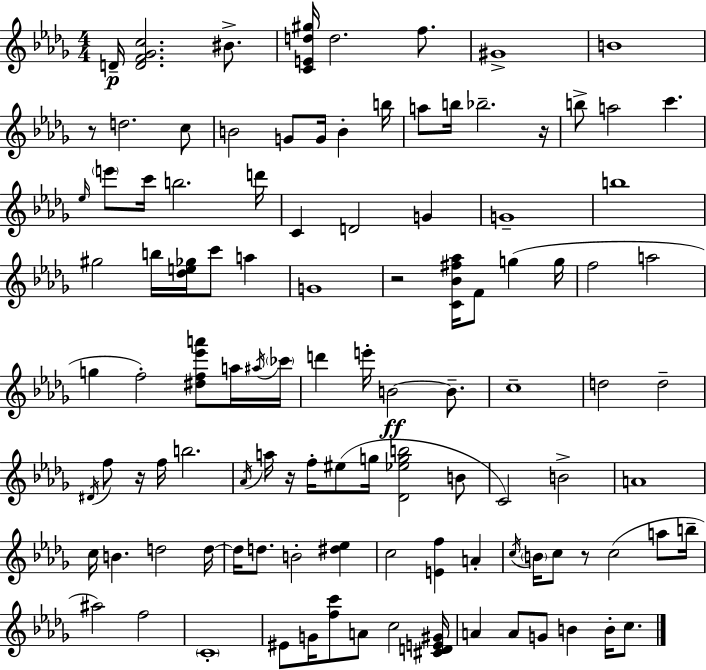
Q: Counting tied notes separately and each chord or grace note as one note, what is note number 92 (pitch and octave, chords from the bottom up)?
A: G4